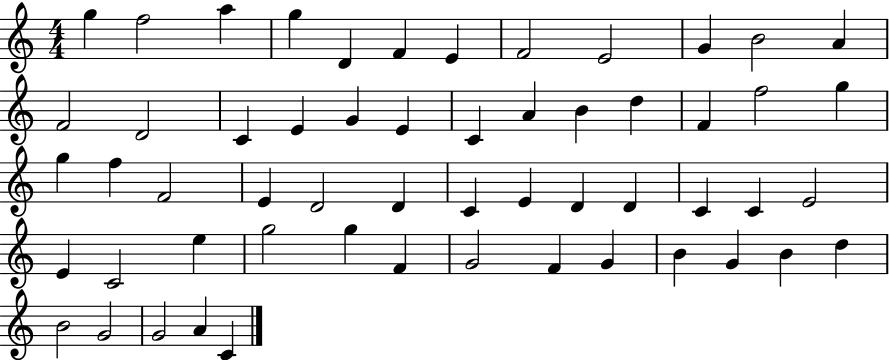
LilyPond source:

{
  \clef treble
  \numericTimeSignature
  \time 4/4
  \key c \major
  g''4 f''2 a''4 | g''4 d'4 f'4 e'4 | f'2 e'2 | g'4 b'2 a'4 | \break f'2 d'2 | c'4 e'4 g'4 e'4 | c'4 a'4 b'4 d''4 | f'4 f''2 g''4 | \break g''4 f''4 f'2 | e'4 d'2 d'4 | c'4 e'4 d'4 d'4 | c'4 c'4 e'2 | \break e'4 c'2 e''4 | g''2 g''4 f'4 | g'2 f'4 g'4 | b'4 g'4 b'4 d''4 | \break b'2 g'2 | g'2 a'4 c'4 | \bar "|."
}